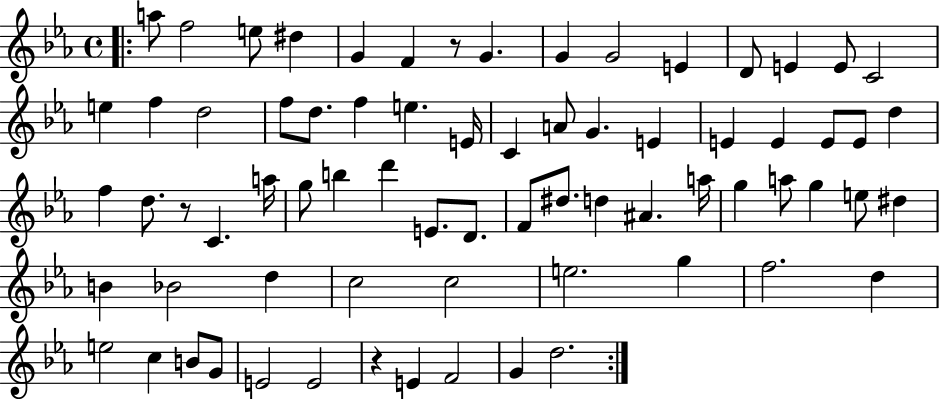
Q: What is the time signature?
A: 4/4